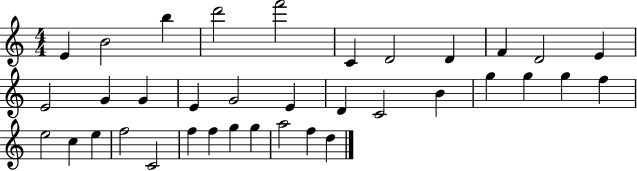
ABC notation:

X:1
T:
M:4/4
L:1/8
K:C
E2 B4 b2 | d'4 f'4 | C2 D4 D2 | F2 D4 E2 |
E4 G2 G2 | E2 G4 E2 | D2 C4 B2 | g2 g2 g2 f2 |
e4 c2 e2 | f4 C4 | f2 f2 g2 g2 | a4 f2 d2 |]